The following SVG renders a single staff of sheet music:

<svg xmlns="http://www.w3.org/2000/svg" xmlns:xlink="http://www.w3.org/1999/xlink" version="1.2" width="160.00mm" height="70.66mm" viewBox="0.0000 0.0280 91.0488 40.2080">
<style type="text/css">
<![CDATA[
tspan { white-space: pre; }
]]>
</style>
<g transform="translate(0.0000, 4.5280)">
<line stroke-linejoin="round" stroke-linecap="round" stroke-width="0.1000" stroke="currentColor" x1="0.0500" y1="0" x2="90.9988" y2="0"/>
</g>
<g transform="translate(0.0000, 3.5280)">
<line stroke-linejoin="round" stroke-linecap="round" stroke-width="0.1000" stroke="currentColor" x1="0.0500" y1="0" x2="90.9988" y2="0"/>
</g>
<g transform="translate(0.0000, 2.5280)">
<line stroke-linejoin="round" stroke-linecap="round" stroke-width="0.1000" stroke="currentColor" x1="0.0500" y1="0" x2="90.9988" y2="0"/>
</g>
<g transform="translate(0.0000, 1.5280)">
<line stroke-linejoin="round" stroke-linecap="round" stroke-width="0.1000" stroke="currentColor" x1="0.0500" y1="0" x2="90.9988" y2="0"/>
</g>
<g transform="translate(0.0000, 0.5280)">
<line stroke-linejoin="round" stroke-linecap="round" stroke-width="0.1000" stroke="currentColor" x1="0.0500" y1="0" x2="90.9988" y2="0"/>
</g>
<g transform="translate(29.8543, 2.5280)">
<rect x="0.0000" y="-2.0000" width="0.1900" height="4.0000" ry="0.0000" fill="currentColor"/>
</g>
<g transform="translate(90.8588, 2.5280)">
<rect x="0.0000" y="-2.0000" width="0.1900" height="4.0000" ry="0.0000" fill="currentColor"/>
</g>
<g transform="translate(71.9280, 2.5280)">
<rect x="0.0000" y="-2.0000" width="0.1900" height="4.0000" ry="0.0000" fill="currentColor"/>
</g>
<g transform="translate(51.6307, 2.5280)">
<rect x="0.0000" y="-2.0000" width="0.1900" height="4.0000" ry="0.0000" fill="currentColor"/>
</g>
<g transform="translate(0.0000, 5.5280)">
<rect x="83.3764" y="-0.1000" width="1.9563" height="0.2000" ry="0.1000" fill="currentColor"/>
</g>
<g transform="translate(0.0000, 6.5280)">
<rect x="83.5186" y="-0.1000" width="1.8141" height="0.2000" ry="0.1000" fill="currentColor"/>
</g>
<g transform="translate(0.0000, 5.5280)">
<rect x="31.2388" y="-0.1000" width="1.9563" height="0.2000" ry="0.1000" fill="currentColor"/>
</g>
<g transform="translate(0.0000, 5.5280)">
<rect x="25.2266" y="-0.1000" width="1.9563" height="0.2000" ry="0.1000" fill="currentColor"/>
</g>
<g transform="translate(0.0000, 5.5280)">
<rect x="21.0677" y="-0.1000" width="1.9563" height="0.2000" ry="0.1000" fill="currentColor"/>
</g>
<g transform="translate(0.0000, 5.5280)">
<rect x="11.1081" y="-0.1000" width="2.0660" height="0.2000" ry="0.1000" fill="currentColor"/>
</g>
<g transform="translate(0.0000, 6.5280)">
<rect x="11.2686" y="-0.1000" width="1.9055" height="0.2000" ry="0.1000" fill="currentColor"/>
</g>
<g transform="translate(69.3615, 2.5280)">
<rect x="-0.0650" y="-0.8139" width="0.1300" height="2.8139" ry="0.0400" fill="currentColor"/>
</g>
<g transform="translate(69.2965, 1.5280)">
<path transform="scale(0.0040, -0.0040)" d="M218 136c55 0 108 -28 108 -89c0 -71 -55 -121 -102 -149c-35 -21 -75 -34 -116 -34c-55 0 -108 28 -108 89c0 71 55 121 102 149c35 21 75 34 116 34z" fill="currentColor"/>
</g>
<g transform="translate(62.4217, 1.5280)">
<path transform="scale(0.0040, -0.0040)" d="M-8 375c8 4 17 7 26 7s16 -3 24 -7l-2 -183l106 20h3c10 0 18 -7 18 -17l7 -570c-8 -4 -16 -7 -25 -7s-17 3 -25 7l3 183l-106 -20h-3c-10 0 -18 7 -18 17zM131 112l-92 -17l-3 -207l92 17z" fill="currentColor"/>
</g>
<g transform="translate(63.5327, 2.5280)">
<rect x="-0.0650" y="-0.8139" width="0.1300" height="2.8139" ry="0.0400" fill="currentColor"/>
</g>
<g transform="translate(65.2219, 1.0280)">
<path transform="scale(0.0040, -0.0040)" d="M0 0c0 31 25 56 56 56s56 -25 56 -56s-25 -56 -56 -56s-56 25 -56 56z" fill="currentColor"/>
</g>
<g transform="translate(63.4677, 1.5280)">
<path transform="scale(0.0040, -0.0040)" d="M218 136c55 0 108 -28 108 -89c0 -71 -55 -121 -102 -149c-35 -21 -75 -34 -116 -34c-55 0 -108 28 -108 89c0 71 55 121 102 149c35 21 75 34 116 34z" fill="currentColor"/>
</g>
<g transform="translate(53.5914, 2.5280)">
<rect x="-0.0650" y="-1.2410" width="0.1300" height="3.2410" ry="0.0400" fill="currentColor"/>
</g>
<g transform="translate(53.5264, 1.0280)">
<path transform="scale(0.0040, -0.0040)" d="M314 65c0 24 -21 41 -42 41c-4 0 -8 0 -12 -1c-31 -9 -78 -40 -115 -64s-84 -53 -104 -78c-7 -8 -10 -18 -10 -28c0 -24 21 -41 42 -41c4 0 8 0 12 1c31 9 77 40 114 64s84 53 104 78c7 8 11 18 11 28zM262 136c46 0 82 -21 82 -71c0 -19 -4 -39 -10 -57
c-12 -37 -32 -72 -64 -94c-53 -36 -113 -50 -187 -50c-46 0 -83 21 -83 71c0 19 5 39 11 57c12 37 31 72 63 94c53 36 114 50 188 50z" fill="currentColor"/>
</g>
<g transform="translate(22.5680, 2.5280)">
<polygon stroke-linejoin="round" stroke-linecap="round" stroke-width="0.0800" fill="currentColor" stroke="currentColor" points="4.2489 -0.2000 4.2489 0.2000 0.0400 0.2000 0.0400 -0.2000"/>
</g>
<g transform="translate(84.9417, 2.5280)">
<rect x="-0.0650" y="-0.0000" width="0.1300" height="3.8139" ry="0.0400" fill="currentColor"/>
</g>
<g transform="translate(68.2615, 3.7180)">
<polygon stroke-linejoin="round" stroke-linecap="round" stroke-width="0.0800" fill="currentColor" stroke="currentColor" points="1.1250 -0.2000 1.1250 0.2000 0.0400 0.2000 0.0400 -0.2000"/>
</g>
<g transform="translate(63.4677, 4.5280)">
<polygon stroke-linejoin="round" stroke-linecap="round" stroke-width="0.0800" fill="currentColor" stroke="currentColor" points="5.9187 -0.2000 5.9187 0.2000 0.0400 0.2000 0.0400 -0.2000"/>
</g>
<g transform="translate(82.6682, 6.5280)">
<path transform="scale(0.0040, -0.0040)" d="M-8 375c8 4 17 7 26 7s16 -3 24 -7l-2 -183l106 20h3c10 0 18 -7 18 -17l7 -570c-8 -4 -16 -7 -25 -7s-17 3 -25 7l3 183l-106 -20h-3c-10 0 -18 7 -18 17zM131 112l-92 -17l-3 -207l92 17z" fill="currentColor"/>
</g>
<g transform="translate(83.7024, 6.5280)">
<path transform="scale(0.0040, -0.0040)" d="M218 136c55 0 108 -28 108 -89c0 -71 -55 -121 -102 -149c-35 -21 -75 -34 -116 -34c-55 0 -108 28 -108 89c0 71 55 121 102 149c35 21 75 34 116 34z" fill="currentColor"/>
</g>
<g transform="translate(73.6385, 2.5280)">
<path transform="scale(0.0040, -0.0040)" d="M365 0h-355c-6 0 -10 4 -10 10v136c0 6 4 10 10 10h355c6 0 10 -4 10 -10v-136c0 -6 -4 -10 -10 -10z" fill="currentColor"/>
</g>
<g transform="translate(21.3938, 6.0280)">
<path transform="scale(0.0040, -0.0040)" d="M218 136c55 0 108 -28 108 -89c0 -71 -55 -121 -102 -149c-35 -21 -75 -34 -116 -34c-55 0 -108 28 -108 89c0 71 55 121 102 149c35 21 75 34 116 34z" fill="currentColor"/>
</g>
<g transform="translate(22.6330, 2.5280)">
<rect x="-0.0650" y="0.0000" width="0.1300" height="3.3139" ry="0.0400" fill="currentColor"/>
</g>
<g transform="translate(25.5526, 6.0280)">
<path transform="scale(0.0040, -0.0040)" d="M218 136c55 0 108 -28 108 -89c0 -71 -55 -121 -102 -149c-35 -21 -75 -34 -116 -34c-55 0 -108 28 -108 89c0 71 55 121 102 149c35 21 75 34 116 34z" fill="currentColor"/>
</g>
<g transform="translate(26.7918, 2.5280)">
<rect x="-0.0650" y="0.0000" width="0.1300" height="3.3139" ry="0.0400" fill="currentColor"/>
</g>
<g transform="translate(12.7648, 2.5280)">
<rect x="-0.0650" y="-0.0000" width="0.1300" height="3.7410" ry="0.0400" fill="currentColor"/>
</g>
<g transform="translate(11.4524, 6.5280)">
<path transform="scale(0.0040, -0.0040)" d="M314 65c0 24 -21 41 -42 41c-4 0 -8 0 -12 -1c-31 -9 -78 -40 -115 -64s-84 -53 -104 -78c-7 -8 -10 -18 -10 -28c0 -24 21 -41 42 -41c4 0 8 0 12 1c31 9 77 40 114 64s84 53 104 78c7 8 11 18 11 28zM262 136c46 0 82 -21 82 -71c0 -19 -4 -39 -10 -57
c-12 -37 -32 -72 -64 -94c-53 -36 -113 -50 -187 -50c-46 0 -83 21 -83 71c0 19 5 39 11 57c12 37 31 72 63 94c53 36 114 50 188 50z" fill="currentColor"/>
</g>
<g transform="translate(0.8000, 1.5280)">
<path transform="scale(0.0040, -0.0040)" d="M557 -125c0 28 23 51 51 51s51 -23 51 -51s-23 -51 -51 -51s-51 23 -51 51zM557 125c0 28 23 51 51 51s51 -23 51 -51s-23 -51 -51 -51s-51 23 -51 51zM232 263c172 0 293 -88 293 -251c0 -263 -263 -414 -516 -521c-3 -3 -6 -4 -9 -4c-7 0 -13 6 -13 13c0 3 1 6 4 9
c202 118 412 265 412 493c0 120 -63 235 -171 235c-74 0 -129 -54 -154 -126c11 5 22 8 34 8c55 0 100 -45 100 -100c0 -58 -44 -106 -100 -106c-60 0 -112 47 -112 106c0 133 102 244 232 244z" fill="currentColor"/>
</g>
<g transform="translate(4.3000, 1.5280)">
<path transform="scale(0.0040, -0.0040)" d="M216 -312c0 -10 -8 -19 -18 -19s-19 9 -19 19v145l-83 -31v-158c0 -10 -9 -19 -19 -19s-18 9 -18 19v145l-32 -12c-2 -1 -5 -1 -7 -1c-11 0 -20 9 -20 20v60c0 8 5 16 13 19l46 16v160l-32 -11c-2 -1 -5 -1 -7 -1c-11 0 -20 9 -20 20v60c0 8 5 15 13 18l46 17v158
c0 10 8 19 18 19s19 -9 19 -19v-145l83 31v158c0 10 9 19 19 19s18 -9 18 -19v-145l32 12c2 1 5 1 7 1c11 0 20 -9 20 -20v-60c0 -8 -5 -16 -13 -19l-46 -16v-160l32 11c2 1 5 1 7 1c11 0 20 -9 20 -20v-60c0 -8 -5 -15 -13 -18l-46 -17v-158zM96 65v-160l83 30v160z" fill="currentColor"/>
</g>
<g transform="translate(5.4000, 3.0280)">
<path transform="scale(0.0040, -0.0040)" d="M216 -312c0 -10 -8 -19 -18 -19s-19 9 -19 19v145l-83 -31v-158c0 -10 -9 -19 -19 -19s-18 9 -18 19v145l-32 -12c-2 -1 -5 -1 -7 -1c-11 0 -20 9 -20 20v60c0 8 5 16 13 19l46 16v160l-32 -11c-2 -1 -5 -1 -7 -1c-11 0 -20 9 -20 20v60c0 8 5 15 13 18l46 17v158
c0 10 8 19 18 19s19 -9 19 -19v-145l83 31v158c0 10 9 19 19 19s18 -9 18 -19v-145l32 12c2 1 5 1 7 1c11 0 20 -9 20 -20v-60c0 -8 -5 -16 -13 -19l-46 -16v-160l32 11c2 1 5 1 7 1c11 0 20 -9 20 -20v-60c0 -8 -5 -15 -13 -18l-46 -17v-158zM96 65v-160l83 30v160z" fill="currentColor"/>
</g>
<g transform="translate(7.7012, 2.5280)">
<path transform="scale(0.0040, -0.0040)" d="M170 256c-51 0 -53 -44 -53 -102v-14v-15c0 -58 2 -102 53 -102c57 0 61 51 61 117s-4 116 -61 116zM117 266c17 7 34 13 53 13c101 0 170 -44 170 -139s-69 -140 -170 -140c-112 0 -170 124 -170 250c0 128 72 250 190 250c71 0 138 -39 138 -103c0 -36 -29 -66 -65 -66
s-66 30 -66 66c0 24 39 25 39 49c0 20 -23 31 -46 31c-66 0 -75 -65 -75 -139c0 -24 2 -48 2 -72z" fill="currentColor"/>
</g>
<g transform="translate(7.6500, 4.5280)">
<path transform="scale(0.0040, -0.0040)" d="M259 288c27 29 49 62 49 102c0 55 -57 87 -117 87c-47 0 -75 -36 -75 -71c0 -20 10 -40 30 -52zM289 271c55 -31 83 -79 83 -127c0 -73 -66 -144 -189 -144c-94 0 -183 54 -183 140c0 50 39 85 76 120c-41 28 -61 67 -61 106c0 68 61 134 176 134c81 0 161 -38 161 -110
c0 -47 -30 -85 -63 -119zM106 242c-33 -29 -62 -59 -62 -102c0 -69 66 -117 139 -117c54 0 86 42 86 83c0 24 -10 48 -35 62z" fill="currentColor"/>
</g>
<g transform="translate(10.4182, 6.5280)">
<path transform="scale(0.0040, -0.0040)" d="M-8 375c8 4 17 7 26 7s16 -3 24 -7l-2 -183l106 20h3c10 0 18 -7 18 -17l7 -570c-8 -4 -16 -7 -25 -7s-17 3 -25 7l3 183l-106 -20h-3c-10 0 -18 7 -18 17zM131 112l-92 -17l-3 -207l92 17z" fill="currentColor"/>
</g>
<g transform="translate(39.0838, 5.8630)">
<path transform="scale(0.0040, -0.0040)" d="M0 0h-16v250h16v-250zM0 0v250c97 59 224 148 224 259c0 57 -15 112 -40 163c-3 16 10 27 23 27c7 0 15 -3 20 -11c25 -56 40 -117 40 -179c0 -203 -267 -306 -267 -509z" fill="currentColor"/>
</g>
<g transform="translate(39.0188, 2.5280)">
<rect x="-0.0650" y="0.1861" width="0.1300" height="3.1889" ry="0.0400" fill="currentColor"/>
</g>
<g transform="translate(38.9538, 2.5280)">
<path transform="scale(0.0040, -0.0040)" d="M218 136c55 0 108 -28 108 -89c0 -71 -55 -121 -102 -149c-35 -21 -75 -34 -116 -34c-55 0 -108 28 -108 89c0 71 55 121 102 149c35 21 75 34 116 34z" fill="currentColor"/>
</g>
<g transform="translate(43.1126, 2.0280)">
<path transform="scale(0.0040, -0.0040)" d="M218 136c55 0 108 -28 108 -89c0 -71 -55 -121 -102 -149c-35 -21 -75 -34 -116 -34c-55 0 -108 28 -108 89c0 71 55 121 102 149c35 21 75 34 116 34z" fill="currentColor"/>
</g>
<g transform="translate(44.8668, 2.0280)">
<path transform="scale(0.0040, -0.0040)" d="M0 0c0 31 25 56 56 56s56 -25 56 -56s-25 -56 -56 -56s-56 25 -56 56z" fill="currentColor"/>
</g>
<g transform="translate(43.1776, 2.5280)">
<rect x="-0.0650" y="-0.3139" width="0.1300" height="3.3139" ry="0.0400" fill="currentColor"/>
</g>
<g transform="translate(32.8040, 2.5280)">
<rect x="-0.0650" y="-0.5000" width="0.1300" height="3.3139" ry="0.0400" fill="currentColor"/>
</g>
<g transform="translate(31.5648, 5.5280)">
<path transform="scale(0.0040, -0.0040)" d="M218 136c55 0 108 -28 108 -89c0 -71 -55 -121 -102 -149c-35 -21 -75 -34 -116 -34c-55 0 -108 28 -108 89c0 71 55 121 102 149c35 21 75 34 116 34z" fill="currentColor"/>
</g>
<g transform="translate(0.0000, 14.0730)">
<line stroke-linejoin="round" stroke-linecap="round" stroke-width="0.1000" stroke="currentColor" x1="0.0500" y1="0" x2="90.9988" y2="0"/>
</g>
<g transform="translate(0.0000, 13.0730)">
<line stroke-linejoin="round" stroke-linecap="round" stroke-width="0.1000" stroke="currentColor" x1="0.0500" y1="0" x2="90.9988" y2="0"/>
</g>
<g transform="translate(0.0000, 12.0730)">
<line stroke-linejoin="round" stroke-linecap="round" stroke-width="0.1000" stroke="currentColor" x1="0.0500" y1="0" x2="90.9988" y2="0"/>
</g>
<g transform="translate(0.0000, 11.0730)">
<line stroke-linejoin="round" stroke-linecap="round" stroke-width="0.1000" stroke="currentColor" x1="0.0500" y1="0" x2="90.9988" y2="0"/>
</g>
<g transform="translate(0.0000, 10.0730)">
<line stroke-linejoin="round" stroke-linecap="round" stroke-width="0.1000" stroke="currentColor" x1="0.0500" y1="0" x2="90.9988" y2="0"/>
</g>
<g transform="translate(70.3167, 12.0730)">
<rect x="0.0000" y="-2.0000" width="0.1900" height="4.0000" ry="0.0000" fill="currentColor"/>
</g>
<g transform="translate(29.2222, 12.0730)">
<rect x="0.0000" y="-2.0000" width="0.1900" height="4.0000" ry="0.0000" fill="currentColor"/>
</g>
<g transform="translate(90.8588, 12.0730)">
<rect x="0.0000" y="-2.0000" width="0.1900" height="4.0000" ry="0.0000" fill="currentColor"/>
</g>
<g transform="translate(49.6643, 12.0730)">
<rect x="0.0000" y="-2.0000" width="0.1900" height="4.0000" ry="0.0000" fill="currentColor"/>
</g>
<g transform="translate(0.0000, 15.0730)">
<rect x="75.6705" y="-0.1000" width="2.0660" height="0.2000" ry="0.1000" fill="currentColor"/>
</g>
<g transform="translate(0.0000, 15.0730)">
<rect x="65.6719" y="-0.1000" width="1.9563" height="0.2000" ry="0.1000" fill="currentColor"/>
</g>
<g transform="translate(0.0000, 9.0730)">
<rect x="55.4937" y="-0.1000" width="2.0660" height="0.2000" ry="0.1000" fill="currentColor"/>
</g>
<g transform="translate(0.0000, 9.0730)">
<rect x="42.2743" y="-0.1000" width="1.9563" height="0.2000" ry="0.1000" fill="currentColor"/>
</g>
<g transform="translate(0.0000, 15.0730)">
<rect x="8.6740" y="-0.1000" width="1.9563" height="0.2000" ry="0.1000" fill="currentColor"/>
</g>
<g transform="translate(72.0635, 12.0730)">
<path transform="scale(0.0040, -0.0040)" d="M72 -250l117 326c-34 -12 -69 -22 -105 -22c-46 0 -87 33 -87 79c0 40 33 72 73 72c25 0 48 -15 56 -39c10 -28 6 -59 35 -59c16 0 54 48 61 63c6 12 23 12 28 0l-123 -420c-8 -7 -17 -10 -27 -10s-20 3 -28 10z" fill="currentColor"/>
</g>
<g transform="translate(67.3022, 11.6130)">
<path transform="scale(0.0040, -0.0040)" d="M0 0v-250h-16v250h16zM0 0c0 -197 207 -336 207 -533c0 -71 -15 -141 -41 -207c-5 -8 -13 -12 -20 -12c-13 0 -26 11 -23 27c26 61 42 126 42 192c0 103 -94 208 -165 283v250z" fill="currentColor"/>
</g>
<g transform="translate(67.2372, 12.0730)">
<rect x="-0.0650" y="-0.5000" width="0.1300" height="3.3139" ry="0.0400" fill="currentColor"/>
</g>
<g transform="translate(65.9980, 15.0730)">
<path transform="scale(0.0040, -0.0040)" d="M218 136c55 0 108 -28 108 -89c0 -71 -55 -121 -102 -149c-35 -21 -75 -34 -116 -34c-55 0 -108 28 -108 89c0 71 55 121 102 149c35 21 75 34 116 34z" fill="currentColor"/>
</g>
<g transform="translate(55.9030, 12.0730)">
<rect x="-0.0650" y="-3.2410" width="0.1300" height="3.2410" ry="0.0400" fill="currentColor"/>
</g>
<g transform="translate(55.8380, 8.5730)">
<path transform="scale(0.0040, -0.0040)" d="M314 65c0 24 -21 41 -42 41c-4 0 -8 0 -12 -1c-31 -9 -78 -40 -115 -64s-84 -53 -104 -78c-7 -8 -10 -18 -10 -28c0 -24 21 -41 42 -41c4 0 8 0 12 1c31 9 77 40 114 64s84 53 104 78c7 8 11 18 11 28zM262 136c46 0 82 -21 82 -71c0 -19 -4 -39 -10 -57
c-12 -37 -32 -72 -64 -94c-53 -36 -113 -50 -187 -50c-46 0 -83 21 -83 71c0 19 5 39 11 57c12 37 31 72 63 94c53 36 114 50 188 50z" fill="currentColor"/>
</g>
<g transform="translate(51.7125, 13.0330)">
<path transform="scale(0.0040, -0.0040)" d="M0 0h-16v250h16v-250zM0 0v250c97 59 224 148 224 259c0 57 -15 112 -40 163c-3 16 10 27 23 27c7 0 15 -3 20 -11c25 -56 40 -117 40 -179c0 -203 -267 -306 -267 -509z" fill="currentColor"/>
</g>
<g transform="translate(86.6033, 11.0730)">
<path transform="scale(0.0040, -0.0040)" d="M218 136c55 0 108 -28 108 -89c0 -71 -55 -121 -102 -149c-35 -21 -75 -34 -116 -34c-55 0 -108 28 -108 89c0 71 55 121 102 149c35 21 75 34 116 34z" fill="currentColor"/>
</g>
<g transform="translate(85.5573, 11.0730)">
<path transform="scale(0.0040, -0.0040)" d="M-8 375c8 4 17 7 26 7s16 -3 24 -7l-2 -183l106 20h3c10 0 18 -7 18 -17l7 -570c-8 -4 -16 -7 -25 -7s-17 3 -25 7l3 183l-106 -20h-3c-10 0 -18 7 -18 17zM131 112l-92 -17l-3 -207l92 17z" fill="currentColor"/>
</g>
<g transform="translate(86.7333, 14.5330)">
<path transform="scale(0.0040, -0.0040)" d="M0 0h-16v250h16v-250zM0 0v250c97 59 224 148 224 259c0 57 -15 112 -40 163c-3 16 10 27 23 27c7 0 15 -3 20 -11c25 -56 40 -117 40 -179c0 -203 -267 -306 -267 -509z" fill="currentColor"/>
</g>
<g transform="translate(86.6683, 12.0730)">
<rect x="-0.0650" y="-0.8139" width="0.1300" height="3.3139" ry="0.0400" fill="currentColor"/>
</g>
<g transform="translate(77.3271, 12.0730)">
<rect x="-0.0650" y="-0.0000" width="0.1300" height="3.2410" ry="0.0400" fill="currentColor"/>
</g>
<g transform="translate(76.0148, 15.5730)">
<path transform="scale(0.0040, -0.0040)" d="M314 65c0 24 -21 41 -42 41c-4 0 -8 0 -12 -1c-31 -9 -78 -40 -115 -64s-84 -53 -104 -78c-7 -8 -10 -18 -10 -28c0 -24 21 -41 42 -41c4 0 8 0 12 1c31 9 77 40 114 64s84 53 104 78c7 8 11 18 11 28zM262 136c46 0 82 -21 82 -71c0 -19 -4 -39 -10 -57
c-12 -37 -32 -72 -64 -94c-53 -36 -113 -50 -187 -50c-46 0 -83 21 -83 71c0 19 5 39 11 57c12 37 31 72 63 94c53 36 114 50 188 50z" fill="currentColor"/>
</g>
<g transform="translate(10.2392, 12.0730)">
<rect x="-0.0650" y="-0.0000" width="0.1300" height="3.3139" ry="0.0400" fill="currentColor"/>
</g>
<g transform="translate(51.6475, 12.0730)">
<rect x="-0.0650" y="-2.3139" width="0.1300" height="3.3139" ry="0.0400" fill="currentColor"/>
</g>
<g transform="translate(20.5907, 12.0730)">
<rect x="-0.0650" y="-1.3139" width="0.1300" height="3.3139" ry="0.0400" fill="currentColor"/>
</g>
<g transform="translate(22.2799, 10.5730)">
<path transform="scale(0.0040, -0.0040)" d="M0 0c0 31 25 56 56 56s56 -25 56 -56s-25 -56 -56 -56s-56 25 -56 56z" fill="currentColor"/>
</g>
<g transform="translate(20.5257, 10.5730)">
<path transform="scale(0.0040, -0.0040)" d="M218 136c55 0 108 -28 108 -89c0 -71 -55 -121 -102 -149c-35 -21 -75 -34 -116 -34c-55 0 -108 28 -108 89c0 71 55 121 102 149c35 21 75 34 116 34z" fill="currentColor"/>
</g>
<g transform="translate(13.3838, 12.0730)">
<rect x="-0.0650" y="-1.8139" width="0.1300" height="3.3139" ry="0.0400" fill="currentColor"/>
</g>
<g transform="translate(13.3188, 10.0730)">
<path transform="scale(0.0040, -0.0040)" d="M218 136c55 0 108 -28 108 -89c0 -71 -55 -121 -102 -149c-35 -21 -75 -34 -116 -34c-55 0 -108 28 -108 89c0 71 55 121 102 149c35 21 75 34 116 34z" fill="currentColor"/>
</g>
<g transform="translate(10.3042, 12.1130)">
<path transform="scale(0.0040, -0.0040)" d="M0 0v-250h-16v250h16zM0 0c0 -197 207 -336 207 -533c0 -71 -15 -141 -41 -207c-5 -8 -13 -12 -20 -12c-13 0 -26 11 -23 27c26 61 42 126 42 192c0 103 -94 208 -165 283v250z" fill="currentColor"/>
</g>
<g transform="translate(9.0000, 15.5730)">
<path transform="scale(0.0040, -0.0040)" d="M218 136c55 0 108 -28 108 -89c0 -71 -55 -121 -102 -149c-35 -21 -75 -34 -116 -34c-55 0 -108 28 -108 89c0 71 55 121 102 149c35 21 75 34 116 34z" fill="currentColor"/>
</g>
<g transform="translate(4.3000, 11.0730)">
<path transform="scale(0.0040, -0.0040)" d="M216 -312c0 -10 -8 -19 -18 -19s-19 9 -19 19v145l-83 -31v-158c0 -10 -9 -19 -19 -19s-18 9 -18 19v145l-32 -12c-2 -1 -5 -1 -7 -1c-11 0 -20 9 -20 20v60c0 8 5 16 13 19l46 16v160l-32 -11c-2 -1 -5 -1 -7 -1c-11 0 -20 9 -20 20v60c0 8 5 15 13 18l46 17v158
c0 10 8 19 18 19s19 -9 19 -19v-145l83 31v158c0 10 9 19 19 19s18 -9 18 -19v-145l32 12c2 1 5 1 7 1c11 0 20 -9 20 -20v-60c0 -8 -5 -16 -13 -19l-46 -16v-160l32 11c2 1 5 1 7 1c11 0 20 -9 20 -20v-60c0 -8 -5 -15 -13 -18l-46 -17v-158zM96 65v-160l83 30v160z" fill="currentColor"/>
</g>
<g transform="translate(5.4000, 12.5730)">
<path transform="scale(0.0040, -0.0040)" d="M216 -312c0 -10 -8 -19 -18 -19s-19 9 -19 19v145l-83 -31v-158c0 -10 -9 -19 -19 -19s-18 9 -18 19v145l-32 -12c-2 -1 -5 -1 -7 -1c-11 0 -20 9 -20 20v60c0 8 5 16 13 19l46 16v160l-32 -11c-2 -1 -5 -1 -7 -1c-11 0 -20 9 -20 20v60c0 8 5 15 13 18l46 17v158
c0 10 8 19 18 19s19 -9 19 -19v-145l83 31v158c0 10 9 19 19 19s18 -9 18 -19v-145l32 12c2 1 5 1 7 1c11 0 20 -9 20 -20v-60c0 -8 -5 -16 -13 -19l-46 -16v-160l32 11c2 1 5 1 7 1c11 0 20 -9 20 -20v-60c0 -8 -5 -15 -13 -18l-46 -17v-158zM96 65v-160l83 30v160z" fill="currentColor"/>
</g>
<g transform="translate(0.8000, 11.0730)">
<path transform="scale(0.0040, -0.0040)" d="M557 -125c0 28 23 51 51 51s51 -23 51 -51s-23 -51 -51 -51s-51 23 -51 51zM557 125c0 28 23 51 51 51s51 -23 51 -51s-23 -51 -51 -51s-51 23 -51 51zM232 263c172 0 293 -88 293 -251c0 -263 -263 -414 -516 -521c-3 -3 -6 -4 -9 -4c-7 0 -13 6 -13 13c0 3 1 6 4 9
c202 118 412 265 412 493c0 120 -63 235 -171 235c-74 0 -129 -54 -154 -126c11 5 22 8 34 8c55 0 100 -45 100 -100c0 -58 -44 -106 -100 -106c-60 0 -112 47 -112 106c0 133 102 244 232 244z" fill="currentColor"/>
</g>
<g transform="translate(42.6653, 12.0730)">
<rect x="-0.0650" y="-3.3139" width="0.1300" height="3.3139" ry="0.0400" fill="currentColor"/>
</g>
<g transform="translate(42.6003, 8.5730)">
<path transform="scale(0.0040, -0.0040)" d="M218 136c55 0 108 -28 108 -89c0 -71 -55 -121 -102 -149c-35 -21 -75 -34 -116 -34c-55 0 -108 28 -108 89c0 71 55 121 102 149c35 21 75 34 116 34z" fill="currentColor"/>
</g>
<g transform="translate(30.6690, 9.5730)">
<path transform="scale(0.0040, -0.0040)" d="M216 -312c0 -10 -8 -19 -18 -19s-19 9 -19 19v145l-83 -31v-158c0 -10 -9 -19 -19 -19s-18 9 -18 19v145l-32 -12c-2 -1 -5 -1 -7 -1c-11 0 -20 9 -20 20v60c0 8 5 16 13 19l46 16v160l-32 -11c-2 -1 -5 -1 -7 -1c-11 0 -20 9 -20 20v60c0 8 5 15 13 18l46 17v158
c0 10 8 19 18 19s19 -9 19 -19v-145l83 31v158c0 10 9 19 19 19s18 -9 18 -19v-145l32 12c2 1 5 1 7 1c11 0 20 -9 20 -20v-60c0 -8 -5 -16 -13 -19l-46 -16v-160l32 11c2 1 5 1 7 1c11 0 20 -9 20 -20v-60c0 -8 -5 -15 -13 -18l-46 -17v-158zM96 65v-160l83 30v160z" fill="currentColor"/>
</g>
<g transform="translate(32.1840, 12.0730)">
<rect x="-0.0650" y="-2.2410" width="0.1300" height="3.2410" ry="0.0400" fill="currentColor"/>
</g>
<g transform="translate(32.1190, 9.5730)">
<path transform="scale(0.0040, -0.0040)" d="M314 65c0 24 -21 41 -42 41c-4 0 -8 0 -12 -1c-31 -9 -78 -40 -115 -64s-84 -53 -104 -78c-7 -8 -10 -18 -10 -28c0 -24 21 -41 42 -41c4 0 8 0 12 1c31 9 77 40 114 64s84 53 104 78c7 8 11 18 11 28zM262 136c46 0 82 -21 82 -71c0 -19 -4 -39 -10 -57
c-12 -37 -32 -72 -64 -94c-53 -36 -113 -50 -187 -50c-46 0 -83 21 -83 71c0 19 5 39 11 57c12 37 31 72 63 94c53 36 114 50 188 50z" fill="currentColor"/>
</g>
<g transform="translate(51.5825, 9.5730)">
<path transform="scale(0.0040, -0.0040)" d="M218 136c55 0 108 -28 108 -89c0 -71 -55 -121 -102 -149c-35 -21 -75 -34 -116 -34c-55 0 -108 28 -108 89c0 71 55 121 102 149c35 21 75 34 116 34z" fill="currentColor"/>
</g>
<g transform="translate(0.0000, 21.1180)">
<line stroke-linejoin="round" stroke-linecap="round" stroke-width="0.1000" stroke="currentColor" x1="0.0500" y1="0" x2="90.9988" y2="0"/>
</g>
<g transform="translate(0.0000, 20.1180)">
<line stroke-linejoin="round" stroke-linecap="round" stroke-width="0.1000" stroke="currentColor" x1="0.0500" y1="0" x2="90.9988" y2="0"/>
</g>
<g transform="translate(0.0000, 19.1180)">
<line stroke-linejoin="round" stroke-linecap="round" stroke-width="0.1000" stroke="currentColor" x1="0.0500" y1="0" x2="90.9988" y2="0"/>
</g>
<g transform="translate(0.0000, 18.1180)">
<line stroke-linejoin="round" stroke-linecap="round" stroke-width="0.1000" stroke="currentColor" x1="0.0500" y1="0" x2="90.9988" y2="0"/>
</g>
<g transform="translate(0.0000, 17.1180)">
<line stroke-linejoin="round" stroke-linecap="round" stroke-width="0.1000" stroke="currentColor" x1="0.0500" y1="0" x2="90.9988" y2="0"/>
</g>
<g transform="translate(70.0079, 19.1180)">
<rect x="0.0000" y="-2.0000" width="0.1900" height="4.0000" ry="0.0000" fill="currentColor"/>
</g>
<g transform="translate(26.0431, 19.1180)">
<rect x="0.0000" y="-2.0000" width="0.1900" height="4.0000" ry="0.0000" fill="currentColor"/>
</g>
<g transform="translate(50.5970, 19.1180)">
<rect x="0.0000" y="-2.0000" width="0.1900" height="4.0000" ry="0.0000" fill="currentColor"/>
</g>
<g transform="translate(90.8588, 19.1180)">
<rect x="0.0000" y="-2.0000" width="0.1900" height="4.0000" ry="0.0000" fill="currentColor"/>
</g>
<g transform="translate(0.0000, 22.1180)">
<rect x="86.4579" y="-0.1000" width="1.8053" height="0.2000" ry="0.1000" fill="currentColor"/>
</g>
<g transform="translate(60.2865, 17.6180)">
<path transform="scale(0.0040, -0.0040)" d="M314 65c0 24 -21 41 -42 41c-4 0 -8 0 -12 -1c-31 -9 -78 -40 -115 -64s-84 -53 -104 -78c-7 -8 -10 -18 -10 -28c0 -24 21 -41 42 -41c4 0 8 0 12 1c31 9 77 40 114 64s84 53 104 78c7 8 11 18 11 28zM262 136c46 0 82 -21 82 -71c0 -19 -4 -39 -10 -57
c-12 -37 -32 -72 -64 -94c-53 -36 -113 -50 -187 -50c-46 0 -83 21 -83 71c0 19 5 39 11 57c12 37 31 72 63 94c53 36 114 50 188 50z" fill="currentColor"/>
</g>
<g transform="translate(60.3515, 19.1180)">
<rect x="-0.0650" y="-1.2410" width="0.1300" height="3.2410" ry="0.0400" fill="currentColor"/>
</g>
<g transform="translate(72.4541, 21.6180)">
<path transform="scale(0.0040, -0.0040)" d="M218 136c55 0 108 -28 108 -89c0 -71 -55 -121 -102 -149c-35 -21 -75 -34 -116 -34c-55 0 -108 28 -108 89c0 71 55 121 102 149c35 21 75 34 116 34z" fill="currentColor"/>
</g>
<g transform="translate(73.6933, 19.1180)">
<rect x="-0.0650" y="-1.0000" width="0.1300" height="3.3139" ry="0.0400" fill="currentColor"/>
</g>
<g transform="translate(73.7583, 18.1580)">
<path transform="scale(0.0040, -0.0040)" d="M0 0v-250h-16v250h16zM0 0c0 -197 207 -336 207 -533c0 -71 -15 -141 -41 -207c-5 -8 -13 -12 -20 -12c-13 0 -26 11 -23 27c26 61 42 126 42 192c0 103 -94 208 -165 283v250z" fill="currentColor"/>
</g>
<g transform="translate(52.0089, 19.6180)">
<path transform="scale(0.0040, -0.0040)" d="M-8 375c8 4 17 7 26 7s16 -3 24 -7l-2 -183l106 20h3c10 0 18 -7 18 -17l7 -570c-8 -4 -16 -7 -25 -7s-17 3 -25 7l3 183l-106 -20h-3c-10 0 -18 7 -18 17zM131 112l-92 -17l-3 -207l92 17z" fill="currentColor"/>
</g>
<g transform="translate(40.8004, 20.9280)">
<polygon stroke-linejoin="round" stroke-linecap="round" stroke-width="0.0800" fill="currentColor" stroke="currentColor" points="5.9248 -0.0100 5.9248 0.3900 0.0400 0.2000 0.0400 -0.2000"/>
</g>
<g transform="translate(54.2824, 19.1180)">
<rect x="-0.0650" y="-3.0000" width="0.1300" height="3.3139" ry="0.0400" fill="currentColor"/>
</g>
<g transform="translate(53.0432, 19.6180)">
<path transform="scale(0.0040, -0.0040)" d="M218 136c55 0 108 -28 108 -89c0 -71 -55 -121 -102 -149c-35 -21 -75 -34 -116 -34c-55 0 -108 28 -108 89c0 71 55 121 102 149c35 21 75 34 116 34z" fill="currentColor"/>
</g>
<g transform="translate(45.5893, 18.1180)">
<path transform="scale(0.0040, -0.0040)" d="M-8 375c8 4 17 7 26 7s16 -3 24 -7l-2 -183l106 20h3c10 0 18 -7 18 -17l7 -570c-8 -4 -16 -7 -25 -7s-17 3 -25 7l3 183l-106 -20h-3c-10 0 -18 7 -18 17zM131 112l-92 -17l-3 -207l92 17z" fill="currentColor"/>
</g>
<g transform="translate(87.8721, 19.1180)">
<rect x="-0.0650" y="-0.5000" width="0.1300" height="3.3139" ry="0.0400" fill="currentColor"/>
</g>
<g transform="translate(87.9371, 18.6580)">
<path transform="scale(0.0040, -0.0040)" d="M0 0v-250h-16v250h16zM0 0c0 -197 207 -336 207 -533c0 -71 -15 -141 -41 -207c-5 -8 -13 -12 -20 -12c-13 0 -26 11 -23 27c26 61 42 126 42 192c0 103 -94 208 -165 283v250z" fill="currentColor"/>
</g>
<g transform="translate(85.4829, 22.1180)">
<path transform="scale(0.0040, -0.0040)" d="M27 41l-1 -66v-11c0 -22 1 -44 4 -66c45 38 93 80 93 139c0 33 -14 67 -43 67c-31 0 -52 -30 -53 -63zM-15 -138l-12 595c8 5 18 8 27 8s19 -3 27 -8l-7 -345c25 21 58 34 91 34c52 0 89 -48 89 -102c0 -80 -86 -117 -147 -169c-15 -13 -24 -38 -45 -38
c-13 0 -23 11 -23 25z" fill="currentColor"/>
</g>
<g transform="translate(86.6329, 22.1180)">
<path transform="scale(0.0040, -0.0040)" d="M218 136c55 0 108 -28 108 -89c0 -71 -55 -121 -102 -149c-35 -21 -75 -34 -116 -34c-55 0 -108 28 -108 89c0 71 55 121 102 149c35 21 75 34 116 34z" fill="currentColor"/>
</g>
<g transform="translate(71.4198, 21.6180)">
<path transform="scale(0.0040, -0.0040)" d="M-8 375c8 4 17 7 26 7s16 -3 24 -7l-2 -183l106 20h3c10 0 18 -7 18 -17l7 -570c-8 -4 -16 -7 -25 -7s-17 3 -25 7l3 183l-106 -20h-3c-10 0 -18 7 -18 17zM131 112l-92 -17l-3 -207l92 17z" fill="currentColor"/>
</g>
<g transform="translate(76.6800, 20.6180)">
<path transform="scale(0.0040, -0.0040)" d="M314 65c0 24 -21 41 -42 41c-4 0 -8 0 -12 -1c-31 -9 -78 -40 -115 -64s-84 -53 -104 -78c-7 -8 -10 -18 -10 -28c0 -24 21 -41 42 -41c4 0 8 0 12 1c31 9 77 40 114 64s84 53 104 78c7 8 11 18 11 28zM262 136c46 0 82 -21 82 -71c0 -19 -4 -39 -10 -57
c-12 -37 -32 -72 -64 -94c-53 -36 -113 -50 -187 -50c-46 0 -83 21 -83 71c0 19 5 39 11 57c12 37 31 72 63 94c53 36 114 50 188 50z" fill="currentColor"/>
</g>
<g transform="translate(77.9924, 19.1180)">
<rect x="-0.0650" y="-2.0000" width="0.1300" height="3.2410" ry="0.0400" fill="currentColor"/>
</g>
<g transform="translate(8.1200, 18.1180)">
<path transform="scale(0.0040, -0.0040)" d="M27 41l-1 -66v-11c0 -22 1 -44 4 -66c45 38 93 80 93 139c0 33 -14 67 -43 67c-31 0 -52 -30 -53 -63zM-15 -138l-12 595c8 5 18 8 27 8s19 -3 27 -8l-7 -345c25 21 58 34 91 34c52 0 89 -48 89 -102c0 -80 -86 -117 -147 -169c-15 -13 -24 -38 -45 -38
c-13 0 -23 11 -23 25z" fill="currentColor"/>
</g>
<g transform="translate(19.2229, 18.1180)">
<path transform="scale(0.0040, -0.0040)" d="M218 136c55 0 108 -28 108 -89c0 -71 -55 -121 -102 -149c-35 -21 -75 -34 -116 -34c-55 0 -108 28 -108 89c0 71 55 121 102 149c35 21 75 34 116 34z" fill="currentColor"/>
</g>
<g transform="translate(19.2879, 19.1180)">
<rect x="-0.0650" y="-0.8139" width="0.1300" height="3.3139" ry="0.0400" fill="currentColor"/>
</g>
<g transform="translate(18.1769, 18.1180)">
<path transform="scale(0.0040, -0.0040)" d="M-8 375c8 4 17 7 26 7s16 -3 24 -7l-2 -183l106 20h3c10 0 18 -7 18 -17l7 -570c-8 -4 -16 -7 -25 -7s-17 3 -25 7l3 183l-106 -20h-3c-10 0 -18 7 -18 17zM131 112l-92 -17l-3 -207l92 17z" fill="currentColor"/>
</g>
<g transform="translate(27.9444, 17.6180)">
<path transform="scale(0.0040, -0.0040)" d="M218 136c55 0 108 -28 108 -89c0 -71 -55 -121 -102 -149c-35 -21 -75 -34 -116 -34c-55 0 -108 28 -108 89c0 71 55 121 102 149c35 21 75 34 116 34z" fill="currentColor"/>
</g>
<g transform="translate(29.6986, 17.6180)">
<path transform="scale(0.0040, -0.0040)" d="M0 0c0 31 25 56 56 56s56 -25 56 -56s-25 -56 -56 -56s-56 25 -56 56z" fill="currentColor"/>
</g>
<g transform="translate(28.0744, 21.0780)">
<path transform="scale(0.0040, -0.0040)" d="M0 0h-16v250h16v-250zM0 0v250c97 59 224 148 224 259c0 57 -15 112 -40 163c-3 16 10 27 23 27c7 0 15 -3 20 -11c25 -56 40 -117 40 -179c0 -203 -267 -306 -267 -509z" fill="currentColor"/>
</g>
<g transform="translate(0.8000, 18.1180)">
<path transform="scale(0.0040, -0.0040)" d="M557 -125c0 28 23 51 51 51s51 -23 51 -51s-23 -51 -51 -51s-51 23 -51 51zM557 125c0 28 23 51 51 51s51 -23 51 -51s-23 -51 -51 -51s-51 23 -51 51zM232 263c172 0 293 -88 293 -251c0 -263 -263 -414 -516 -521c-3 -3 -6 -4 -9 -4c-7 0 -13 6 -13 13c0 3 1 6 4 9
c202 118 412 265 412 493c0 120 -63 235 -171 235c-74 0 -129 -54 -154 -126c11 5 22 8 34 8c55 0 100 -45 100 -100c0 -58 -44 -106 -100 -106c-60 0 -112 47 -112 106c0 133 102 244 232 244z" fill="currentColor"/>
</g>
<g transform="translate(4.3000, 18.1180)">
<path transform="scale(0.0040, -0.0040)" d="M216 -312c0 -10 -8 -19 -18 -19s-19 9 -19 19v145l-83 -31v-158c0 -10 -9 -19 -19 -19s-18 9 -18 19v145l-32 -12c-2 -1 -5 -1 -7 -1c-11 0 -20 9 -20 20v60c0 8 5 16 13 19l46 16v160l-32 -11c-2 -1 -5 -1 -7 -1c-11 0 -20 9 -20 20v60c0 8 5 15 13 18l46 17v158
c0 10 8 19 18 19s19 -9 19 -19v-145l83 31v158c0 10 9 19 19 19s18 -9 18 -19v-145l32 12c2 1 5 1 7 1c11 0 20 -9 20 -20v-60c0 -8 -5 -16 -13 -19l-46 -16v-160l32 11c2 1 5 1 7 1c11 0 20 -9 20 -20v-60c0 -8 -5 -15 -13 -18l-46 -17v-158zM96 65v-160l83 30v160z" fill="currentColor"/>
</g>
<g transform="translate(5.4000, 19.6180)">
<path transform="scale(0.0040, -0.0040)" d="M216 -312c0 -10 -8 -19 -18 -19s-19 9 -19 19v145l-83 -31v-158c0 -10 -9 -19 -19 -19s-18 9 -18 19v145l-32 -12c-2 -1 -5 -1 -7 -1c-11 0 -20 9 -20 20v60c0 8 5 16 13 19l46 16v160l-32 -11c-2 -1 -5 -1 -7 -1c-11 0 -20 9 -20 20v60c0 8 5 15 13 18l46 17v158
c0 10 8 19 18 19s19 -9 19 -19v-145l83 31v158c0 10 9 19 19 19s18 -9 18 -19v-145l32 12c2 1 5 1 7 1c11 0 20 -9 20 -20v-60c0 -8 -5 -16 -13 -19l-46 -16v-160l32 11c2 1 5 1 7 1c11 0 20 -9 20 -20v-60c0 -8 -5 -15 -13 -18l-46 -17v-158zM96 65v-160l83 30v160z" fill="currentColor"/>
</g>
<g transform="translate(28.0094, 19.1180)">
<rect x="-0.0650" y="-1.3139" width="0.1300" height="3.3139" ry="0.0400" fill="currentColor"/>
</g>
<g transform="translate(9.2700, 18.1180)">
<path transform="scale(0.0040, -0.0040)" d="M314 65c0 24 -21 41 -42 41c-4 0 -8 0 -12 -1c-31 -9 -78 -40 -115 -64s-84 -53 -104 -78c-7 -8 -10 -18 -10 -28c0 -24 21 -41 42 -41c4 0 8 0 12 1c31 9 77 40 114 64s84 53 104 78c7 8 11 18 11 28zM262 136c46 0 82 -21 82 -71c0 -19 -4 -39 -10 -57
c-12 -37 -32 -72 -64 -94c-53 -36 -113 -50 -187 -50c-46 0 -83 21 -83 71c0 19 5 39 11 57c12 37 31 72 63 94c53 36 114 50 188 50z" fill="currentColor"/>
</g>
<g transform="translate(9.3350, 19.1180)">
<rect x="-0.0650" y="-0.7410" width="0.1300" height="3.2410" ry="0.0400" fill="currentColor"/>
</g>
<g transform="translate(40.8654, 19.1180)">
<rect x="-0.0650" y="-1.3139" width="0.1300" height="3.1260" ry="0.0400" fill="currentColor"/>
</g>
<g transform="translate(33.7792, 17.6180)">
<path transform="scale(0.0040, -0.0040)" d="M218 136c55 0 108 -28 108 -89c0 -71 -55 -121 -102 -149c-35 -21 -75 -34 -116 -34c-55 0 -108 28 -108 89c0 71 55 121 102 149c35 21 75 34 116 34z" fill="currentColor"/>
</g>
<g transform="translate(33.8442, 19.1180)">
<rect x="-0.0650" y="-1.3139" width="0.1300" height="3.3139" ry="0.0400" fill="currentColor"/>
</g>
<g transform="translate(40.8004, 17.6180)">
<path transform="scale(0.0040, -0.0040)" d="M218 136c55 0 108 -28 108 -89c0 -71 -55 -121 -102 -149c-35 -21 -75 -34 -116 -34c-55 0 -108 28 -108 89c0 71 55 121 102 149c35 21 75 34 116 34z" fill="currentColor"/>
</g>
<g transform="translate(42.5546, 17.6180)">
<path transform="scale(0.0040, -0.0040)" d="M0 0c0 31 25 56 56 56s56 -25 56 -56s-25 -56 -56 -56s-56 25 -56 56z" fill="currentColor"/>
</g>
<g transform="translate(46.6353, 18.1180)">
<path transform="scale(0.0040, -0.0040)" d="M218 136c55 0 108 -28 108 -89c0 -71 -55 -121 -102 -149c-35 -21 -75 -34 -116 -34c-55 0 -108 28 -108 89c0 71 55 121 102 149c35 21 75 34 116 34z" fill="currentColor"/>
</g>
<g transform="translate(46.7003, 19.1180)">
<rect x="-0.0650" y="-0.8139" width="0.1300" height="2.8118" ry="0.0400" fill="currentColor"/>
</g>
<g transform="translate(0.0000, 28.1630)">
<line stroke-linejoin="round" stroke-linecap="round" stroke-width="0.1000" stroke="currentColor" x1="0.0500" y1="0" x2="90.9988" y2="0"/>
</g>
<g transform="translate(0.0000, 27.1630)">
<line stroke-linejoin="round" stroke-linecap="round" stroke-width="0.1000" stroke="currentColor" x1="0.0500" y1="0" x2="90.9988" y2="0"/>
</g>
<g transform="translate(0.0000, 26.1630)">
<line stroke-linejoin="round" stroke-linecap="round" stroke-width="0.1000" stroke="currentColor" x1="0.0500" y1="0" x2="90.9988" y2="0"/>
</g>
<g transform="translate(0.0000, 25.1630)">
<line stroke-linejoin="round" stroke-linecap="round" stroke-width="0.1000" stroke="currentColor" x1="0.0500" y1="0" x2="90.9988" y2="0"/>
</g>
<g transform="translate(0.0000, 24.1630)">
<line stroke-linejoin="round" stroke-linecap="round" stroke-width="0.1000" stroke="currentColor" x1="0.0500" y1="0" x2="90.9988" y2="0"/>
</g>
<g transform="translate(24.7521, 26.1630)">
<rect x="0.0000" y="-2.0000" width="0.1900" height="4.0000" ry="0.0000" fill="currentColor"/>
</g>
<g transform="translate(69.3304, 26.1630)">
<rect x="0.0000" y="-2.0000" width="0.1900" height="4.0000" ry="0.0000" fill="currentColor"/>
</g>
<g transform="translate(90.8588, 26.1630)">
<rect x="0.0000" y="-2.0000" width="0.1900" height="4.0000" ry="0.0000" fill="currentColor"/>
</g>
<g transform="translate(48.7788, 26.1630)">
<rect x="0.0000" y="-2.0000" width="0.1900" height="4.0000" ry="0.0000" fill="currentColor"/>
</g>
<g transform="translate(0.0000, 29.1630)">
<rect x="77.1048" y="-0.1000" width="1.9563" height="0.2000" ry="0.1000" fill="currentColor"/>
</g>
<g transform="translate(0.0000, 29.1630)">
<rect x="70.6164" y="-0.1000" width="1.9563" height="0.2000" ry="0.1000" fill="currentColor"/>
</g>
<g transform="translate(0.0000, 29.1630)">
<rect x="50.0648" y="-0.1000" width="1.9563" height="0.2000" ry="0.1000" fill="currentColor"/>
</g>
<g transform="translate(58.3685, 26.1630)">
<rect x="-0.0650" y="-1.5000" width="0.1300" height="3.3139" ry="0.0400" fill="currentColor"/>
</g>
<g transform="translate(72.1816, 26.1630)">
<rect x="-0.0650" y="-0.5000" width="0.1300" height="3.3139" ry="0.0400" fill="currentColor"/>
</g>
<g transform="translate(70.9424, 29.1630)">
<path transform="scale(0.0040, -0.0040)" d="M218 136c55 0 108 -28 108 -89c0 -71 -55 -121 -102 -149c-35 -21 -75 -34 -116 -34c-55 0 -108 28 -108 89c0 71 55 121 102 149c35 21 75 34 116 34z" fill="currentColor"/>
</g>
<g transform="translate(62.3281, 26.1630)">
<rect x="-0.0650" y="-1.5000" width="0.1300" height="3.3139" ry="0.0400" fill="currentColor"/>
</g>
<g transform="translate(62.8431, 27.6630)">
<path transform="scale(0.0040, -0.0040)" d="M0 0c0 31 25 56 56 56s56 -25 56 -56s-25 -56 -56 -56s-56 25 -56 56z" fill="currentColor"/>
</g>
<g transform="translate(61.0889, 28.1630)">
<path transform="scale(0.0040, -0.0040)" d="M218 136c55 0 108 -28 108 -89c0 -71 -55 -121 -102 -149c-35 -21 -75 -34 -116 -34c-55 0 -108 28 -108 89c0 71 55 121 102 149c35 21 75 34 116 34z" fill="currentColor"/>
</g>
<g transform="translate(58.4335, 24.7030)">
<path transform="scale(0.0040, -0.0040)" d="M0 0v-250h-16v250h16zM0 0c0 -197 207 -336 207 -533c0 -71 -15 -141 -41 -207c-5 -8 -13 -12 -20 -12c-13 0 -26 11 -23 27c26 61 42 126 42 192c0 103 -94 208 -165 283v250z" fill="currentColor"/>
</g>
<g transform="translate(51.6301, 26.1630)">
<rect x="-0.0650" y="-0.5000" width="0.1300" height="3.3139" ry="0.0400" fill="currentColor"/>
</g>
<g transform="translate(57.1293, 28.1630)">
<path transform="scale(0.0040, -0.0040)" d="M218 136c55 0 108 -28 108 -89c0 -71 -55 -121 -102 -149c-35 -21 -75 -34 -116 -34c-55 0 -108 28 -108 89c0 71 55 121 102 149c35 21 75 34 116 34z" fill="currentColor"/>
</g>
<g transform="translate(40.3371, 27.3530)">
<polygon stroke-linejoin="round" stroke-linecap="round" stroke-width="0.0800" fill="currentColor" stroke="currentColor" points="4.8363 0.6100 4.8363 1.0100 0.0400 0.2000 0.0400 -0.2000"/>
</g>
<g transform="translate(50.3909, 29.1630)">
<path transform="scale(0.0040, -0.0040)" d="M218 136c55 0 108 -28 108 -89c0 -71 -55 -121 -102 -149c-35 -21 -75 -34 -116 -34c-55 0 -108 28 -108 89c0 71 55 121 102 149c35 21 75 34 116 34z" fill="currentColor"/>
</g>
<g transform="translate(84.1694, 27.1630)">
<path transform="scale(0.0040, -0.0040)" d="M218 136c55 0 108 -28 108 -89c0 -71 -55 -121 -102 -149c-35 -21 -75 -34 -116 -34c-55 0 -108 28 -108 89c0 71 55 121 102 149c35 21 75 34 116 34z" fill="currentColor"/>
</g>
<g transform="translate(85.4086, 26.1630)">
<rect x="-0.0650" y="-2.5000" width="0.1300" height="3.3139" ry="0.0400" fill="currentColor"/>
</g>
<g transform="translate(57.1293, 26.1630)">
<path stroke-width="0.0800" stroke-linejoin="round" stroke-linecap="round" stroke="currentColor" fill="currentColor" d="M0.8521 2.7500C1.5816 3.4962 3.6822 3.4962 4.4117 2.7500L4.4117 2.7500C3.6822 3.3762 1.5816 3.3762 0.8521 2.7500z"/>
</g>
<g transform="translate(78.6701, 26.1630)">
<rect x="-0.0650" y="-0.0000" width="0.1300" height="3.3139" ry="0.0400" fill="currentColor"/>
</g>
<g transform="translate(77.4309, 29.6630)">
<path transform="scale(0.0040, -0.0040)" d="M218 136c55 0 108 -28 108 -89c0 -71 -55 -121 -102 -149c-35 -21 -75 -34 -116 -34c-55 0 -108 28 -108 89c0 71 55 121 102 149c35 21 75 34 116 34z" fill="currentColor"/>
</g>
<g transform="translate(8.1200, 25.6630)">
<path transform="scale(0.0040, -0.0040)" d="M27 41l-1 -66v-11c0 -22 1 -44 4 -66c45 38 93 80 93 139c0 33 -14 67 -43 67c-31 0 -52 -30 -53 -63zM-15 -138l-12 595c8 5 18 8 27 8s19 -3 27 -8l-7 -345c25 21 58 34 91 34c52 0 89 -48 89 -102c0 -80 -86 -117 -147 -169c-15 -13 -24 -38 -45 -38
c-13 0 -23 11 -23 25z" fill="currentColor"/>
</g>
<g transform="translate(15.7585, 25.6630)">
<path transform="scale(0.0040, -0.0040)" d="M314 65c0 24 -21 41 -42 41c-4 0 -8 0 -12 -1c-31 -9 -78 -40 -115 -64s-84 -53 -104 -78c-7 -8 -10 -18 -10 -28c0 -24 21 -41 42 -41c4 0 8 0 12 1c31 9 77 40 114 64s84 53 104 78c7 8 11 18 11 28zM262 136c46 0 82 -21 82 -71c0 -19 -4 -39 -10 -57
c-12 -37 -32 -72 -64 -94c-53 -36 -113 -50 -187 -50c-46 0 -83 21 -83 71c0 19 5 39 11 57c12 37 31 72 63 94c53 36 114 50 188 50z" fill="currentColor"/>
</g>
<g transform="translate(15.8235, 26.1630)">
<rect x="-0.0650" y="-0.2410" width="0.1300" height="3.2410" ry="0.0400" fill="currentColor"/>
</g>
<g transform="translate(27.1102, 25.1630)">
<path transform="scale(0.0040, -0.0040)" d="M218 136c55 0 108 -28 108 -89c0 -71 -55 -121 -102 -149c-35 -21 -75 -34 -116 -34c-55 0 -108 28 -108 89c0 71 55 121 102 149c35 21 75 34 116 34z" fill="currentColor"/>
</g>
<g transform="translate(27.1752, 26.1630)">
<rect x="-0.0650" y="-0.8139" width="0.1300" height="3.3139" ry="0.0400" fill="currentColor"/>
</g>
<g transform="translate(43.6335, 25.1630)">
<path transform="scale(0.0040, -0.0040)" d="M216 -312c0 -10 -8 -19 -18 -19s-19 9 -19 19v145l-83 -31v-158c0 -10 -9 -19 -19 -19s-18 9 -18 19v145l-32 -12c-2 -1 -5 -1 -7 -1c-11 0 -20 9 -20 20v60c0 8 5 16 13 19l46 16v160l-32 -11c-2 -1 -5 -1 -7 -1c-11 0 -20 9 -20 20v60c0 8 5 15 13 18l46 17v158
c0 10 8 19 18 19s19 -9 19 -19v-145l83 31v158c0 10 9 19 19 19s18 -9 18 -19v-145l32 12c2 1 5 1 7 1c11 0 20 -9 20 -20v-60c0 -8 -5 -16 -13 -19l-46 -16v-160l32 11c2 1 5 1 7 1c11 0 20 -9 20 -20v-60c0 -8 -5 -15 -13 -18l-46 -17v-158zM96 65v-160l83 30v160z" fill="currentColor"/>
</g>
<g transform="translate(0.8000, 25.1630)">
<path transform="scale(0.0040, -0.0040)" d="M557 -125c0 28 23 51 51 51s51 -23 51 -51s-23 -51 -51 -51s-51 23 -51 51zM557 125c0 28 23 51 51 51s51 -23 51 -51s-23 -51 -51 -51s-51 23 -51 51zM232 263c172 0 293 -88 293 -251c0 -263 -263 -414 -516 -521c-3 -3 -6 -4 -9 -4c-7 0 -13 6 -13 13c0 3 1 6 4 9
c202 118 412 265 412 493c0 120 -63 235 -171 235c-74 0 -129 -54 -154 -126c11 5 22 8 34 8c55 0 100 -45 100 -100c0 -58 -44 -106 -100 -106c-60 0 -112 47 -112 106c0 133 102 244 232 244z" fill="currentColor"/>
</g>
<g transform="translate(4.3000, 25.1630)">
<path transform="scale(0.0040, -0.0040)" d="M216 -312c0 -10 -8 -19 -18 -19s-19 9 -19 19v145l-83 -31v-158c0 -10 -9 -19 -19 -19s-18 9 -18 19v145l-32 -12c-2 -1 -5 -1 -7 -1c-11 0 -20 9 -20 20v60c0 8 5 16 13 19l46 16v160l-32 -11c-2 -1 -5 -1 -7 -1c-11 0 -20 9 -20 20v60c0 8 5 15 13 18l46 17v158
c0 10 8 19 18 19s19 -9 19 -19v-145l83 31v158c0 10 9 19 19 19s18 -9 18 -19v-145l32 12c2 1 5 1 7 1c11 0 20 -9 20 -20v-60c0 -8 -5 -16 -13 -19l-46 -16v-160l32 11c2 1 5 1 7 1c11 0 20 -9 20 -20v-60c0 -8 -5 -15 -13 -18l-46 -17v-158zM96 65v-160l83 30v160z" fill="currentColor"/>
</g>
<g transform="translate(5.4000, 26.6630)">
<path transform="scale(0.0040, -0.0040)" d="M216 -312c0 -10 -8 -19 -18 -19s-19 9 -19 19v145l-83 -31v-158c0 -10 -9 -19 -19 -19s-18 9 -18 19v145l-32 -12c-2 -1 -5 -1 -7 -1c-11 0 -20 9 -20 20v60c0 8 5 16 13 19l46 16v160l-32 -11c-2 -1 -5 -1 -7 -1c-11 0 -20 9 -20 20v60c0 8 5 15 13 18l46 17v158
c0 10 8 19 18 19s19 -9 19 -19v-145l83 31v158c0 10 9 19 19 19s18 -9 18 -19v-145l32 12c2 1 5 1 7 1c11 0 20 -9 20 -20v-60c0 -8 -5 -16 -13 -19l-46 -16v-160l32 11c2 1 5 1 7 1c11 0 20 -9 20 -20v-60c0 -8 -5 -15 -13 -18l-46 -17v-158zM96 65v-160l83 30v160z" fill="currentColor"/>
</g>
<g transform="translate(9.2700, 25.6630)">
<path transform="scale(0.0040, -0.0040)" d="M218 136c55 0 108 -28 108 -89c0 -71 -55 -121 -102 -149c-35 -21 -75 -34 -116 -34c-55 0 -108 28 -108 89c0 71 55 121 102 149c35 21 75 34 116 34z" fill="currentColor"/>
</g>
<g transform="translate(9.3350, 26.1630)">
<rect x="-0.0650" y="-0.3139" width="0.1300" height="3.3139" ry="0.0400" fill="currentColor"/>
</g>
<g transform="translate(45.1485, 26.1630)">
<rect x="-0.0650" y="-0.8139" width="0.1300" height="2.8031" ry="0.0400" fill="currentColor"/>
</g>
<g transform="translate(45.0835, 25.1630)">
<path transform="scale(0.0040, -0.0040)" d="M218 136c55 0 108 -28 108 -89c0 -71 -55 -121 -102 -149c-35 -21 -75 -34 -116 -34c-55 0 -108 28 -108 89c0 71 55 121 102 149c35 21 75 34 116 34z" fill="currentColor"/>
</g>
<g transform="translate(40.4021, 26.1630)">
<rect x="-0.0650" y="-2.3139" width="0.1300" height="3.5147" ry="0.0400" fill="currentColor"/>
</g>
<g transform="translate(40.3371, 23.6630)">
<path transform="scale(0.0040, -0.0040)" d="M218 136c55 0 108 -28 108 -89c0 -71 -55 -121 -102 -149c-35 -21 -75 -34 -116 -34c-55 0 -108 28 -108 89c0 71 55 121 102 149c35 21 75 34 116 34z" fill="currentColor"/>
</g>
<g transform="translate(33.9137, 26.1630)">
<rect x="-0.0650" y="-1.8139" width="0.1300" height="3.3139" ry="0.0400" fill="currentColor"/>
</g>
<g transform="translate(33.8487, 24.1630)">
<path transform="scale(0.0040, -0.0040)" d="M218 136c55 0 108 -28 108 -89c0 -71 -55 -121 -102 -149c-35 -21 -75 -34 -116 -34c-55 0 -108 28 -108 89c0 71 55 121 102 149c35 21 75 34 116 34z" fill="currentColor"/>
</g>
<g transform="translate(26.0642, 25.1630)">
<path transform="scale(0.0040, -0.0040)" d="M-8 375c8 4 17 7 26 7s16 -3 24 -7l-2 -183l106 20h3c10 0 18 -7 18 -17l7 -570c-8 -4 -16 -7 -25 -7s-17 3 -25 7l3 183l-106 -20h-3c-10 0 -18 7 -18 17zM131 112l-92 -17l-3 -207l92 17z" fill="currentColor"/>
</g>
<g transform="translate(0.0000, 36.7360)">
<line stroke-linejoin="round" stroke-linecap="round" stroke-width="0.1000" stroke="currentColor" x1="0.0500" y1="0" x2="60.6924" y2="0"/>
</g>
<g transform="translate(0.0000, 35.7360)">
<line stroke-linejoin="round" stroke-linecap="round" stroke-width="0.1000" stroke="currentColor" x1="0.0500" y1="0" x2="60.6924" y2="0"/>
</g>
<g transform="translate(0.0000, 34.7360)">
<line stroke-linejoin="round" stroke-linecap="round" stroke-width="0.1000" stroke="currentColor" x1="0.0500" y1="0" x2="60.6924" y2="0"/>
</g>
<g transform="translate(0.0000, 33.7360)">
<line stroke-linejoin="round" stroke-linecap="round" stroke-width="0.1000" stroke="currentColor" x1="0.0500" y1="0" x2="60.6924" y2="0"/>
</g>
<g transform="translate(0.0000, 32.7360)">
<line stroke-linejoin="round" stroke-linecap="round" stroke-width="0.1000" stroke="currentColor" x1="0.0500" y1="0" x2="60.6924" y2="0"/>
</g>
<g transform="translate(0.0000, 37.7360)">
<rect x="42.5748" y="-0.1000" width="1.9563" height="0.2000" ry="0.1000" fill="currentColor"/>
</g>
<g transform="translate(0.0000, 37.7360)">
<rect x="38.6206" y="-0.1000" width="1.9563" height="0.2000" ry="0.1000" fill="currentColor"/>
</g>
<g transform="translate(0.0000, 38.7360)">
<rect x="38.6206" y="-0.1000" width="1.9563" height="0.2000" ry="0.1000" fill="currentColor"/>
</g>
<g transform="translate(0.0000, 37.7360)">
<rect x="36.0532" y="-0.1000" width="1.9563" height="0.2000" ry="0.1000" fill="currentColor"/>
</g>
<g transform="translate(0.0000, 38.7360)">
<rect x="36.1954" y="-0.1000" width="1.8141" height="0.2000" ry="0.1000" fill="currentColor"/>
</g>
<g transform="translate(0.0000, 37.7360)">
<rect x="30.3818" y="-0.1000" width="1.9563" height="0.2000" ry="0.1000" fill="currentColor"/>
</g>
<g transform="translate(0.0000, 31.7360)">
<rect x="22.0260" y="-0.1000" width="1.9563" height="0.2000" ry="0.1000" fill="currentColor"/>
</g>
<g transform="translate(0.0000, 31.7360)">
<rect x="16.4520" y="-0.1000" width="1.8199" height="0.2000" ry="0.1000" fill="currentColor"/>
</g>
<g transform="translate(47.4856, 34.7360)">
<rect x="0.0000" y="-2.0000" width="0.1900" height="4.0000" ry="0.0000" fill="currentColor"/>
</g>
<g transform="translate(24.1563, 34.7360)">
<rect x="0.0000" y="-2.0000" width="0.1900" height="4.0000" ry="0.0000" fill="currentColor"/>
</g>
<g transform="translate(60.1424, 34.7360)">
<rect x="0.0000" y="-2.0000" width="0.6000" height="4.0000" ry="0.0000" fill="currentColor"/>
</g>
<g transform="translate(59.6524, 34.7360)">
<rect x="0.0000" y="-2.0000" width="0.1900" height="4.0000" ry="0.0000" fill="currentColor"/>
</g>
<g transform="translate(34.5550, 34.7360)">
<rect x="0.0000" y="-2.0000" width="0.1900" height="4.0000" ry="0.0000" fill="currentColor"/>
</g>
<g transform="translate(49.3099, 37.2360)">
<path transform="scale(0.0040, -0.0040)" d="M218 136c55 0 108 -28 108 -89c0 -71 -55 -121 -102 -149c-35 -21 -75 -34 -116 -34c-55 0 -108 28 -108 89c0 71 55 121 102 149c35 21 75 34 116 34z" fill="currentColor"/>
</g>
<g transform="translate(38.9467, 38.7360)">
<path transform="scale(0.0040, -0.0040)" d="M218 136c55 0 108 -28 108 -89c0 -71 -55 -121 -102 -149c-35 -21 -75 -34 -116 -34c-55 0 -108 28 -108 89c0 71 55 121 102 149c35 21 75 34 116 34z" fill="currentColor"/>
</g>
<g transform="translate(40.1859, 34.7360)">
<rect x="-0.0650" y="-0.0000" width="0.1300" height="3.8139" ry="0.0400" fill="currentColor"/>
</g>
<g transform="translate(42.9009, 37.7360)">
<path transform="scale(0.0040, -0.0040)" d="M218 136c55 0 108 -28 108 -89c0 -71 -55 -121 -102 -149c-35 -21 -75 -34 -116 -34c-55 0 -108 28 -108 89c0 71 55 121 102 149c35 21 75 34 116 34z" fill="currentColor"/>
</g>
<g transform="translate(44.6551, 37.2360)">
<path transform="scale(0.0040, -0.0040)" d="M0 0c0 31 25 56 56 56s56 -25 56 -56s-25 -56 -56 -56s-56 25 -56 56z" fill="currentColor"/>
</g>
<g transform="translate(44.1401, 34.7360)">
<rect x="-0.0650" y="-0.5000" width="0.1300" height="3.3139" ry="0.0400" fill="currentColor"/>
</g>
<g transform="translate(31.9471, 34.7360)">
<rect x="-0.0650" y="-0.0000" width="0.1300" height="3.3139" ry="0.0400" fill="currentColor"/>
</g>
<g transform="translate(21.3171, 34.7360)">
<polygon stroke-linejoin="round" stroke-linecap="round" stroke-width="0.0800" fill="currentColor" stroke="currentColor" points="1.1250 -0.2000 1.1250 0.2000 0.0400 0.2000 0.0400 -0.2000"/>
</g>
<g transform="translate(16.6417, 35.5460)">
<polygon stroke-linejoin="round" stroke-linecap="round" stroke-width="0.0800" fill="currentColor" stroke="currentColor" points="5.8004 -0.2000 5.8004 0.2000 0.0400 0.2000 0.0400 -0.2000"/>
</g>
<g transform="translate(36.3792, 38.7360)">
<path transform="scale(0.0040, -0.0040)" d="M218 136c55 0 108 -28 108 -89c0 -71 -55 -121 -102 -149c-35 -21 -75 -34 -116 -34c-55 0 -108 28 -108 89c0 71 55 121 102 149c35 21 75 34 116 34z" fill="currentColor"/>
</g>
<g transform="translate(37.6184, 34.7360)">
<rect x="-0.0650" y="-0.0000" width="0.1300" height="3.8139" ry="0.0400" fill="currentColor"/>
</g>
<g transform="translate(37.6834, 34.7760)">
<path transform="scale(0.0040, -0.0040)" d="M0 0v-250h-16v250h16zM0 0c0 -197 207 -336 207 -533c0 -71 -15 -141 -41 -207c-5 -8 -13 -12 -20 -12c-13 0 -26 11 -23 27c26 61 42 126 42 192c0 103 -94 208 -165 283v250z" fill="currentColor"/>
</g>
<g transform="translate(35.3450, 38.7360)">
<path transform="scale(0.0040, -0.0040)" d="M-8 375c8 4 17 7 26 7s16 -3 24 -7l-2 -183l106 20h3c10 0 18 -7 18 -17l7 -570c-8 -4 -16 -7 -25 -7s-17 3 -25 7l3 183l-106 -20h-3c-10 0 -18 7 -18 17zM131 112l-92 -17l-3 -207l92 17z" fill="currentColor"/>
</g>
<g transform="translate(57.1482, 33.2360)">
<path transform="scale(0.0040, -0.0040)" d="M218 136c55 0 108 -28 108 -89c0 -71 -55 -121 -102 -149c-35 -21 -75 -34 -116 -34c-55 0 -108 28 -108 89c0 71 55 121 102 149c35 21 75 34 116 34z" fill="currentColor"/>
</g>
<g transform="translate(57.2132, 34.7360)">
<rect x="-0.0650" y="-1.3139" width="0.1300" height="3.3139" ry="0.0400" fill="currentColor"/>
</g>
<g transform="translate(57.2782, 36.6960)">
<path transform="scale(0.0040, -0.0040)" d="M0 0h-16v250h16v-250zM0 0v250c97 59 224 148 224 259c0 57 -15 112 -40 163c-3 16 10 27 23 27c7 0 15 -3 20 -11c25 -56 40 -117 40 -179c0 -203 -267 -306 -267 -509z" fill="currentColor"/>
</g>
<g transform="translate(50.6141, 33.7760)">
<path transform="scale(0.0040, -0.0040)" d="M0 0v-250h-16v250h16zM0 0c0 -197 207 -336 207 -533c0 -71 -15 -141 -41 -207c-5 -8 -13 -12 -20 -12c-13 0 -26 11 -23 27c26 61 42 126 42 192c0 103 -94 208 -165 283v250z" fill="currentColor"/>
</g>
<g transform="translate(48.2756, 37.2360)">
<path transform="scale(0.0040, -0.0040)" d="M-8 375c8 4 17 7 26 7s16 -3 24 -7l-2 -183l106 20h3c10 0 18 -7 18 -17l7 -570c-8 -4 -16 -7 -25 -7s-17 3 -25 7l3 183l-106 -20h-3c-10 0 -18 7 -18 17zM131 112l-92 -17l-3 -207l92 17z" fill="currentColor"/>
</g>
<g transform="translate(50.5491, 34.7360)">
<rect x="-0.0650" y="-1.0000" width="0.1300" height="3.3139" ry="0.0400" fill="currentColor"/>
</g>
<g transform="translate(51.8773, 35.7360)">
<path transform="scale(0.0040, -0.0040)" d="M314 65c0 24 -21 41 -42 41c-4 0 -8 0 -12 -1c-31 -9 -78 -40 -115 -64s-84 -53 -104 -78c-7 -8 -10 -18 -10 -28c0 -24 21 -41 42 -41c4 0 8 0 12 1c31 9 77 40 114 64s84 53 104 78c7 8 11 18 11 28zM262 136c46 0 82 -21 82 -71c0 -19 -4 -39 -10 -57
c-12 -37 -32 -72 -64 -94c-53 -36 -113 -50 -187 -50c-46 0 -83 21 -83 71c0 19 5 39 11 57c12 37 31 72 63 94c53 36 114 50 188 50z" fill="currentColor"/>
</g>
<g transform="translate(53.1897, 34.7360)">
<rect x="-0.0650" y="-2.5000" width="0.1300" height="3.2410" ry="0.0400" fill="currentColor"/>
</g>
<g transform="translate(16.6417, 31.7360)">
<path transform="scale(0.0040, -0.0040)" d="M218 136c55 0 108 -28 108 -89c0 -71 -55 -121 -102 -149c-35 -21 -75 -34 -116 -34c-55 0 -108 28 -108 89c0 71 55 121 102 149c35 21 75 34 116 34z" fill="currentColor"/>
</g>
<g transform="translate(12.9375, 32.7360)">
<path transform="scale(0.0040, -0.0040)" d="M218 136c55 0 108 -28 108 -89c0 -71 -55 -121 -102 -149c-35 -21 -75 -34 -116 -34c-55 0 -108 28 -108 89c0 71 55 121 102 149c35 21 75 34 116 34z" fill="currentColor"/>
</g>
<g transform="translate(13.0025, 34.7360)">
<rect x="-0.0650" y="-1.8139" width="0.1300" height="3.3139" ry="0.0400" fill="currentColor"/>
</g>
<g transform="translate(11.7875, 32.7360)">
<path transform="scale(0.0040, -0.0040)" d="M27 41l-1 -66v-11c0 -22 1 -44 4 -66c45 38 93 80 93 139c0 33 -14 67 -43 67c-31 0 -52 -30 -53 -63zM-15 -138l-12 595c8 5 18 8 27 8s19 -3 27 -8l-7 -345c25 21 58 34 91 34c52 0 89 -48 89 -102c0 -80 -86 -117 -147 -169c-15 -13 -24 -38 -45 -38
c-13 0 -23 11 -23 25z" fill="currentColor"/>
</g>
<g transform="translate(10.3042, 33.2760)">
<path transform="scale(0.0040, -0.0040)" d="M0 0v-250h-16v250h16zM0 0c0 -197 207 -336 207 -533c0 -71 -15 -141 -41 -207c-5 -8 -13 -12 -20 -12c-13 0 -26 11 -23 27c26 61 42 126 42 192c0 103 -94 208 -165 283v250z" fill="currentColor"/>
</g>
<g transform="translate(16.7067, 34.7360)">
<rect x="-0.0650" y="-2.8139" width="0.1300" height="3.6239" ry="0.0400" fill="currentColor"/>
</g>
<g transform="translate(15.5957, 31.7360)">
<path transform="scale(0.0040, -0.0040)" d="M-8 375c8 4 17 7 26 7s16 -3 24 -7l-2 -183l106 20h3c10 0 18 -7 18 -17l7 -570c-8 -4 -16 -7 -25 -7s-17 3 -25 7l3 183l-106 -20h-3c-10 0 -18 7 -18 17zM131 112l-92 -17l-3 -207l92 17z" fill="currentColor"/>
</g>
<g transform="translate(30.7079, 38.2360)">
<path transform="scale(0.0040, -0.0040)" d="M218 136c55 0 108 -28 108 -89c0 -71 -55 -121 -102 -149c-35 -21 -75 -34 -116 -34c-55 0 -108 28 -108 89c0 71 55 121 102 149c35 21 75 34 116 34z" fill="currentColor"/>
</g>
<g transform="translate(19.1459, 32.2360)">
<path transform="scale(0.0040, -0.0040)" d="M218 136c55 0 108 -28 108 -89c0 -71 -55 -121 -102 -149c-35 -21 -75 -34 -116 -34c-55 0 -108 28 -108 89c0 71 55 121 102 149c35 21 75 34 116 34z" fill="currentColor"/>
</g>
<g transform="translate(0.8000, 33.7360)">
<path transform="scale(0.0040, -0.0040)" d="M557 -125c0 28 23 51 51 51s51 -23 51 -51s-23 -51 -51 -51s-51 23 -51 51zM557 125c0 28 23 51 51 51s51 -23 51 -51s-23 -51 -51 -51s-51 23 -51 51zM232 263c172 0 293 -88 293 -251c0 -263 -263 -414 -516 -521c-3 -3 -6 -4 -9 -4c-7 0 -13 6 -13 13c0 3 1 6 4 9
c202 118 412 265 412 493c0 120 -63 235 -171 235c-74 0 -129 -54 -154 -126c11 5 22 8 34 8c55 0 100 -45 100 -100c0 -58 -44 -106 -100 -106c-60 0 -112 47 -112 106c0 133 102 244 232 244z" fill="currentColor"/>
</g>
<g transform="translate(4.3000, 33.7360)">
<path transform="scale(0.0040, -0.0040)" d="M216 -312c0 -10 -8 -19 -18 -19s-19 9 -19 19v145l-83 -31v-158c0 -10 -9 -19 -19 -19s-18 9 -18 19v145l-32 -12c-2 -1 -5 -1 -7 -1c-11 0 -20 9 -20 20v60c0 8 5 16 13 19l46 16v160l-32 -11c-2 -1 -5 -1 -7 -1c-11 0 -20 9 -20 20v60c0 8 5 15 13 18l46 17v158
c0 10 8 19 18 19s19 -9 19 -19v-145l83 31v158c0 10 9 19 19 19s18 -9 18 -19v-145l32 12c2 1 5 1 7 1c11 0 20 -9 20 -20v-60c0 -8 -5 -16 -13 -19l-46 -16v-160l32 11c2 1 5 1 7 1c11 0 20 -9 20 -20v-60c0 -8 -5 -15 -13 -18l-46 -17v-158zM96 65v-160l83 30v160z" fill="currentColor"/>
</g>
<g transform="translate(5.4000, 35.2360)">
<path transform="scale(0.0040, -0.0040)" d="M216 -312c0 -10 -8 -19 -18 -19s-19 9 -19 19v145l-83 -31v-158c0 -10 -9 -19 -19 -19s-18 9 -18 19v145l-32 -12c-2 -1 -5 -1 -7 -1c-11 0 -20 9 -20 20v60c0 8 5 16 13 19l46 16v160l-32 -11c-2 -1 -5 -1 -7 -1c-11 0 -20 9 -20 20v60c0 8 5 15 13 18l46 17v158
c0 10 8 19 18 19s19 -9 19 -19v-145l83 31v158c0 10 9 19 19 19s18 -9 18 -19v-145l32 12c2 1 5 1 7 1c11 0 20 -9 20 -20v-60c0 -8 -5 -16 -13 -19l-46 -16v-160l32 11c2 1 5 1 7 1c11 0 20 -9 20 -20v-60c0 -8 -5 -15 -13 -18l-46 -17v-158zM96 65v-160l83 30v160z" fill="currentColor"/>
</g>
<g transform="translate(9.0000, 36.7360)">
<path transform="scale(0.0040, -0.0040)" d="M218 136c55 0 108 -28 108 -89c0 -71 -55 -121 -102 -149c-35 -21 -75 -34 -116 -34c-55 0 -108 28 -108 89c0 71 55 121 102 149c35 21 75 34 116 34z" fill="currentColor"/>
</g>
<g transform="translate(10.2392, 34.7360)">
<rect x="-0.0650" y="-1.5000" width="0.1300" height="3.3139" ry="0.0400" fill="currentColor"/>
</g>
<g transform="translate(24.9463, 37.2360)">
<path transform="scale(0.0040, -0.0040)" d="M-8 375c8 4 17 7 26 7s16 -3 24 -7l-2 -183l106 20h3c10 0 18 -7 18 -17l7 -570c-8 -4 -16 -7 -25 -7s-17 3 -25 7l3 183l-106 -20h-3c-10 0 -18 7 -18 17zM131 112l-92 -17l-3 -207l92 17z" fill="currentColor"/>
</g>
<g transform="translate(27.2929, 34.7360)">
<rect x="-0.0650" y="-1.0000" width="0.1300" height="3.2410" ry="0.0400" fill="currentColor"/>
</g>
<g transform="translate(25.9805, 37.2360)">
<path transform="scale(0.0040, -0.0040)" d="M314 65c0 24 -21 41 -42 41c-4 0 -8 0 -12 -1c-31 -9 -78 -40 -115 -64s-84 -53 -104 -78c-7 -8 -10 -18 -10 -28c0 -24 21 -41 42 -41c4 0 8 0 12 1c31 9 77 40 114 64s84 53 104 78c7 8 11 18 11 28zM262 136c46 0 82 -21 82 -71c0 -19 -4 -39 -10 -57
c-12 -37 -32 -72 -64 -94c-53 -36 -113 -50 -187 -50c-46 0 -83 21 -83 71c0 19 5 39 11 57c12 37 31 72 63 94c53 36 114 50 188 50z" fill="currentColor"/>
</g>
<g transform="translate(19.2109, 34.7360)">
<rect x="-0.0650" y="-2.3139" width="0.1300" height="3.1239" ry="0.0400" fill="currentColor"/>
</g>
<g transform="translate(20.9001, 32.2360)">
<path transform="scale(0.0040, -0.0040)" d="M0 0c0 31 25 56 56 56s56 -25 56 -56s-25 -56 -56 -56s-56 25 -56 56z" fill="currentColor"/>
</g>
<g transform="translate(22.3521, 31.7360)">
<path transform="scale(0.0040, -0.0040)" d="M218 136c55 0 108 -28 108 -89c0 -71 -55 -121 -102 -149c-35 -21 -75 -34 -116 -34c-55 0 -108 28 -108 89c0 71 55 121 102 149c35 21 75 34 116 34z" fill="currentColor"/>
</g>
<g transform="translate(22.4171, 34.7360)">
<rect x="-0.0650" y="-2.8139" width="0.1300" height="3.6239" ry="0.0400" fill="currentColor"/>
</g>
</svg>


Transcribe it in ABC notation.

X:1
T:
M:6/8
L:1/8
K:D clef=bass
=C,,4 D,, D,, | E,,2 D, E,3 | G,4 =F,3/2 =F,/2 | z4 =C,,2 |
D,, A,2 G,3 | ^B,4 D2 | B, D4 E,, | z D,,4 =F, |
_F,4 =F,2 | G,3/2 G,2 G,3/2 =F, | =C,2 G,4 | =F,, A,,4 _E,, |
_E,2 _E,4 | =F,2 A,2 B, ^F, | E,,2 G,,- G,,3 | E,,2 D,,2 B,,2 |
G,, _A,2 =C B,3/2 =C/2 | =F,,4 D,,2 | =C,, =C,,2 E,,3 | =F,, B,,4 G, |]